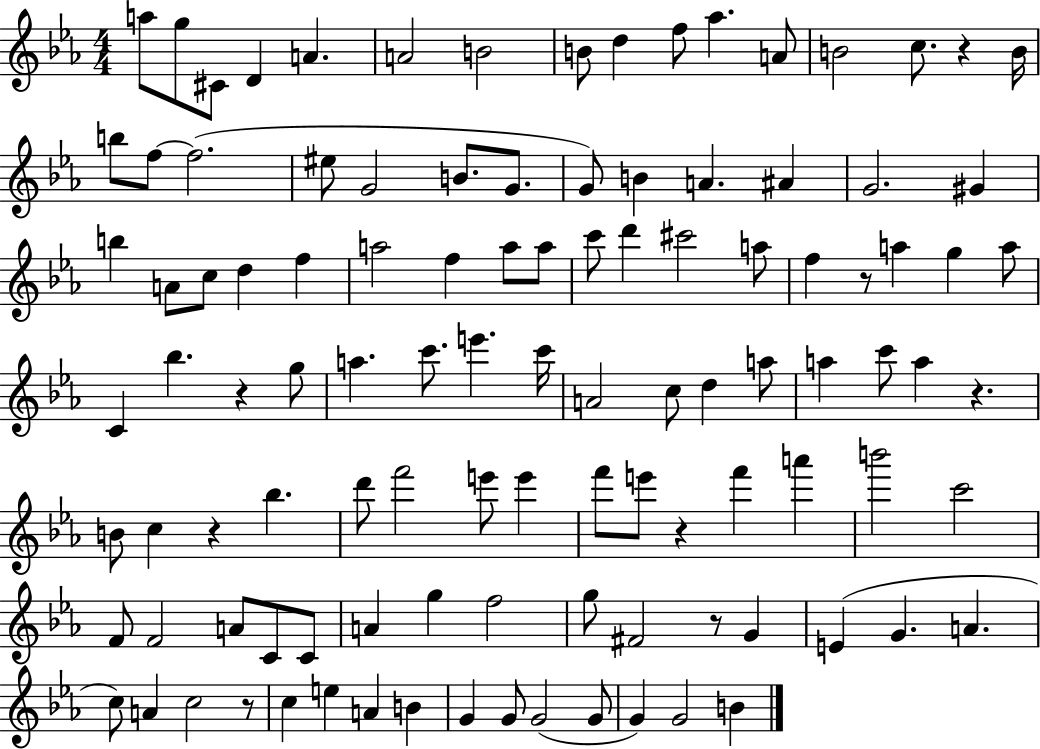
X:1
T:
M:4/4
L:1/8
K:Eb
=a g ^C D2 =A3 | =A4 =B4 | =B d2 f a3 =A | =B4 c3/2 z2 =B/2 |
=b f- (f6 | ^e G4 =B3/2 G3/2 | G) =B2 =A3 ^A2 | G6 ^G2 |
=b2 =A c d2 f2 | =a4 f2 =a =a | c' d'2 ^c'4 =a | f2 z =a2 g2 =a |
C2 b3 z2 g | =a3 c'3/2 =e'3 c'/2 | =A4 c d2 =a | =a2 c' =a2 z3 |
=B c2 z2 _b3 | d' f'4 =e' =e'2 | f' =e' z2 f'2 =a'2 | =b'4 c'4 |
F F4 =A C C | =A2 g2 f4 | g ^F4 z G2 | (=E2 G3 =A3 |
c) =A2 c4 z | c2 =e2 =A2 =B2 | G2 G (G4 G | G2) G4 =B2 |]